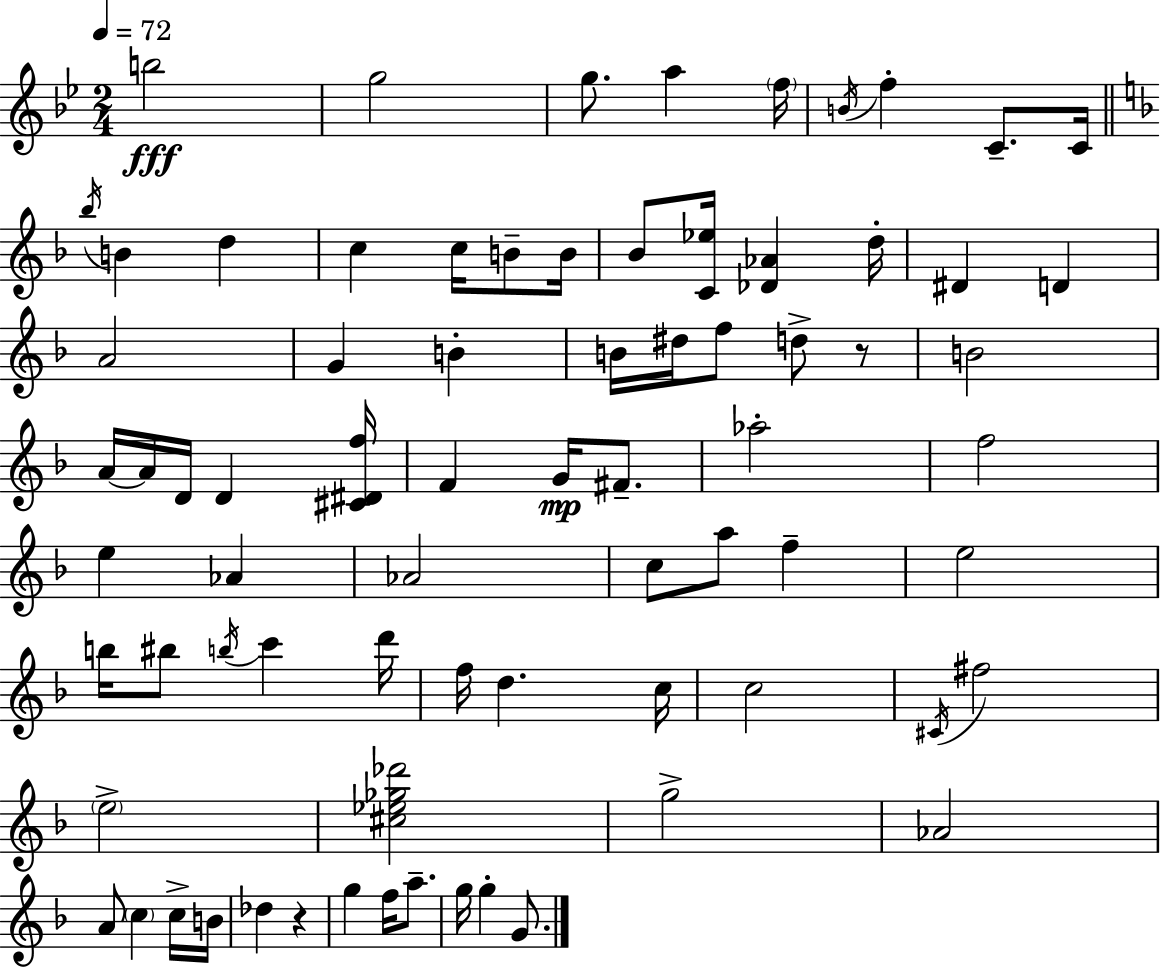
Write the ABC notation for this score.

X:1
T:
M:2/4
L:1/8
Q:1/4=72
K:Gm
!fff!=b4 | g4 | g3/2 a2 f/2 | {/=B/2} .f2 !tenuto!C3/2 C/2 ||
K:F
{/b/2} =B2 d2 | c2 c/2 !tenuto!=B =B/2 | B [C_e]/2 [_D_A]2 .=d/2 | ^D2 =D2 |
A4 | G2 .=B2 | =B/2 ^d/2 f !accent!=d z | =B4 |
A/2- A/2 D/2 D2 [^C^Df]/2 | F2 !mp!G/2 !tenuto!^F3/2 | ._a4 | f4 |
e2 _A2 | _A4 | c a !tenuto!f2 | e4 |
=b/2 ^b {/=b/2} c'2 d'/2 | f/2 d3 c/2 | c4 | {/^C/2} ^f4 |
!accent!e4 | [^c_e_g_d']4 | !accent!g4 | _A4 |
A c2 !accent!c/2 =B/2 | _d2 z2 | g2 f/2 !tenuto!a3/2 | g/2 .g2 G3/2 |]